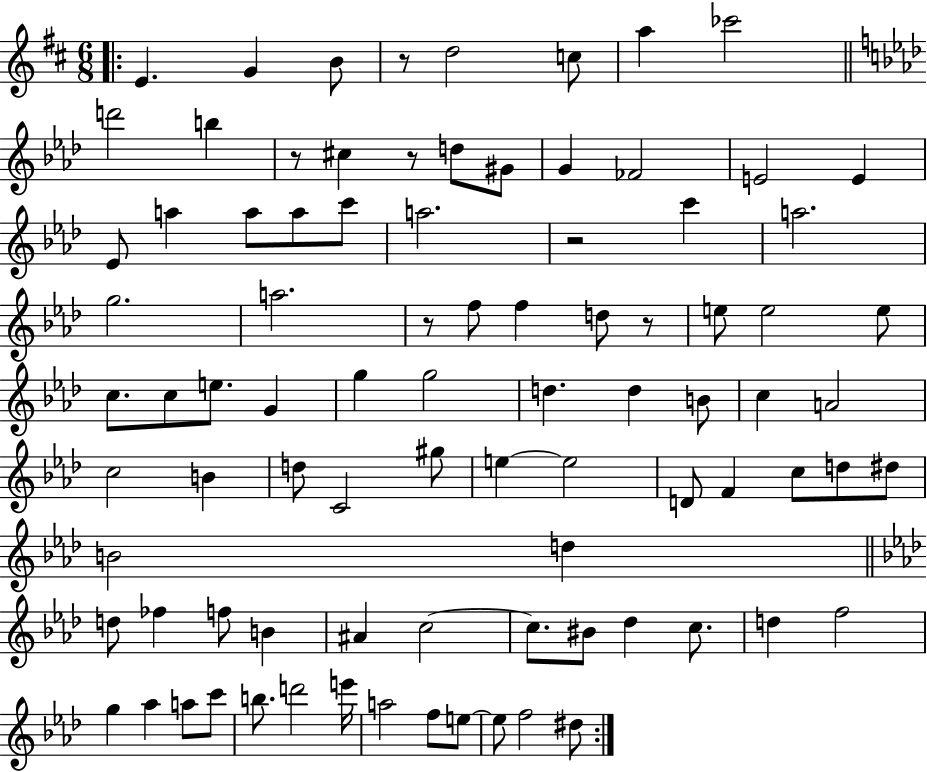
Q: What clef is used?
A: treble